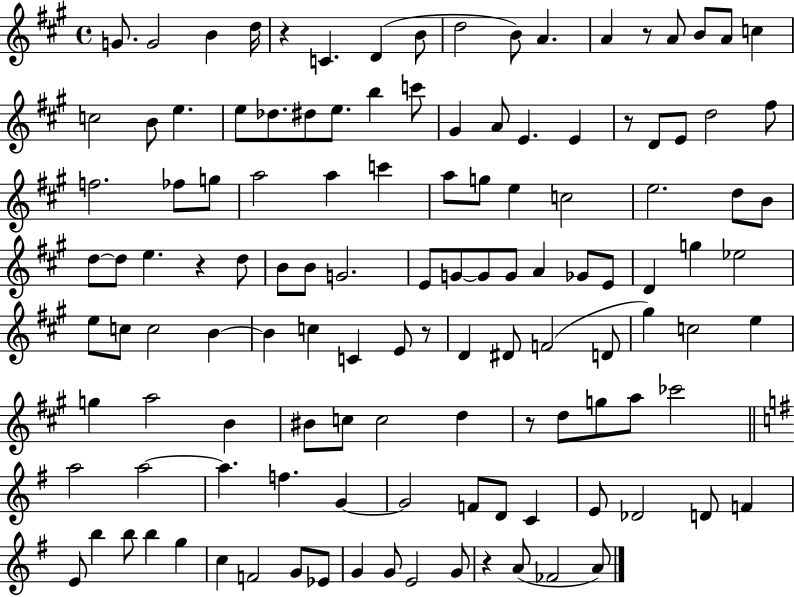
{
  \clef treble
  \time 4/4
  \defaultTimeSignature
  \key a \major
  g'8. g'2 b'4 d''16 | r4 c'4. d'4( b'8 | d''2 b'8) a'4. | a'4 r8 a'8 b'8 a'8 c''4 | \break c''2 b'8 e''4. | e''8 des''8. dis''8 e''8. b''4 c'''8 | gis'4 a'8 e'4. e'4 | r8 d'8 e'8 d''2 fis''8 | \break f''2. fes''8 g''8 | a''2 a''4 c'''4 | a''8 g''8 e''4 c''2 | e''2. d''8 b'8 | \break d''8~ d''8 e''4. r4 d''8 | b'8 b'8 g'2. | e'8 g'8~ g'8 g'8 a'4 ges'8 e'8 | d'4 g''4 ees''2 | \break e''8 c''8 c''2 b'4~ | b'4 c''4 c'4 e'8 r8 | d'4 dis'8 f'2( d'8 | gis''4) c''2 e''4 | \break g''4 a''2 b'4 | bis'8 c''8 c''2 d''4 | r8 d''8 g''8 a''8 ces'''2 | \bar "||" \break \key e \minor a''2 a''2~ | a''4. f''4. g'4~ | g'2 f'8 d'8 c'4 | e'8 des'2 d'8 f'4 | \break e'8 b''4 b''8 b''4 g''4 | c''4 f'2 g'8 ees'8 | g'4 g'8 e'2 g'8 | r4 a'8( fes'2 a'8) | \break \bar "|."
}